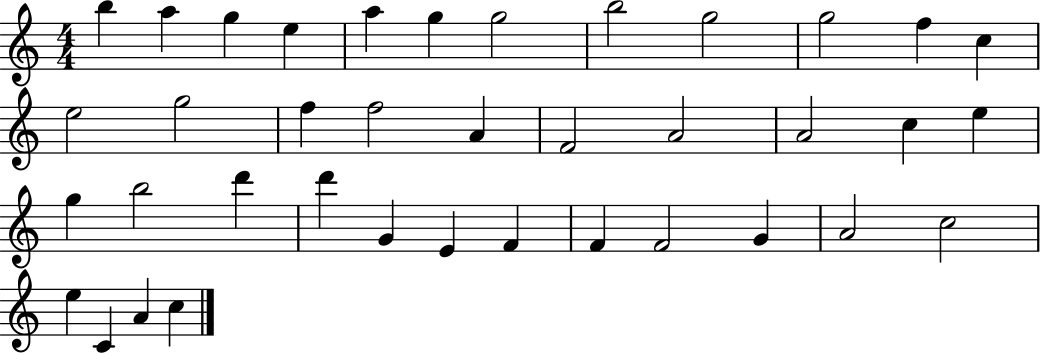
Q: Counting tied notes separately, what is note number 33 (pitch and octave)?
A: A4